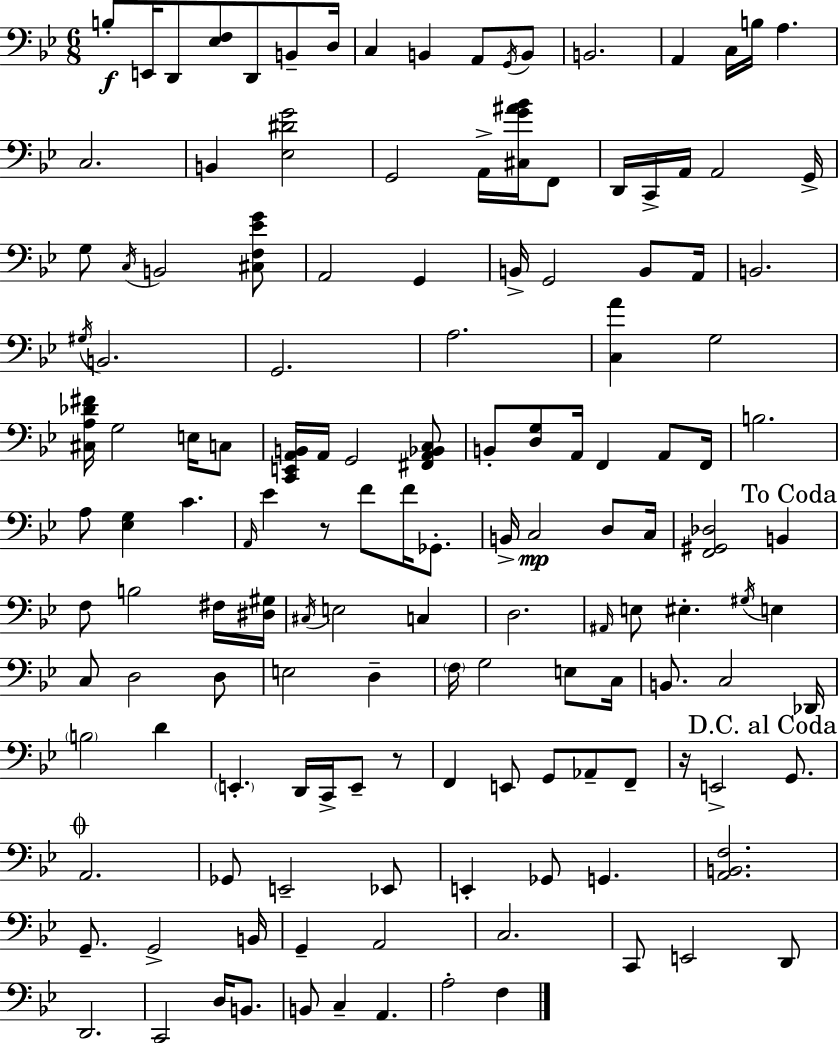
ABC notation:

X:1
T:
M:6/8
L:1/8
K:Bb clef=bass
!f!.=B, =E,,/2 D,, [_E,F,] D,, !tenuto!=B,, D,/2 | C,2 =B,,2 A,, {/G,,/2} =B,, | =B,,6 | A,,2 C,/2 =B,/2 A,3 |
C,6 | =B,,2 [E,^DG]4 | G,,4 !accent!A,,/2 [^C,G^AB]/2 F,, | D,,/2 !accent!C,,/2 A,,/2 A,,4 !accent!G,,/2 |
G, {/C,/2} =B,,4 [^C,F,EG] | A,,4 G,,2 | !accent!=B,,/2 G,,4 =B,, A,,/2 | =B,,6 |
{/^G,/2} =B,,6 | G,,6 | A,6 | [C,A]2 G,4 |
[^C,A,_D^F]/2 G,4 =E,/2 =C, | [C,,=E,,A,,=B,,]/2 A,,/2 G,,4 [^F,,A,,_B,,C,] | .=B,, [D,G,] A,,/2 F,,2 A,, F,,/2 | =B,6 |
A, [E,G,]2 C3 | {A,,/2} E2 z F F/2 ._G,,3/2 | !accent!=B,,/2 !mp!C,4 D, C,/2 | [F,,^G,,_D,]4 =B,,2 "^To Coda"|
F, =B,4 ^F,/2 [^D,^G,]/2 | {/^C,/2} =E,4 =C,2 | D,6 | {^A,,/2} =E, .^E,3 {/^G,/2} =E,2 |
C, D,4 D, | =E,4 !tenuto!D,2 | F,/2 G,4 =E, C,/2 | =B,,3/2 C,4 _D,,/2 |
=B,4 D2 | .=E,,3 D,,/2 !accent!C,,/2 !tenuto!=E,, z | F,,2 =E,, G,, !tenuto!_A,, !tenuto!F,, | z/2 !accent!=E,,4 G,,3/2 "^D.C. al Coda"|
!coda!A,,6 | _G,, !tenuto!=E,,4 _E,, | .=E,,2 _G,, =G,,3 | [A,,=B,,F,]6 |
!tenuto!G,,3/2 !accent!G,,4 =B,,/2 | !tenuto!G,,2 A,,4 | C,6 | C,, =E,,4 D,, |
D,,6 | C,,4 D,/2 =B,,3/2 | =B,, !tenuto!C,2 A,,3 | .A,4 F,2 |]